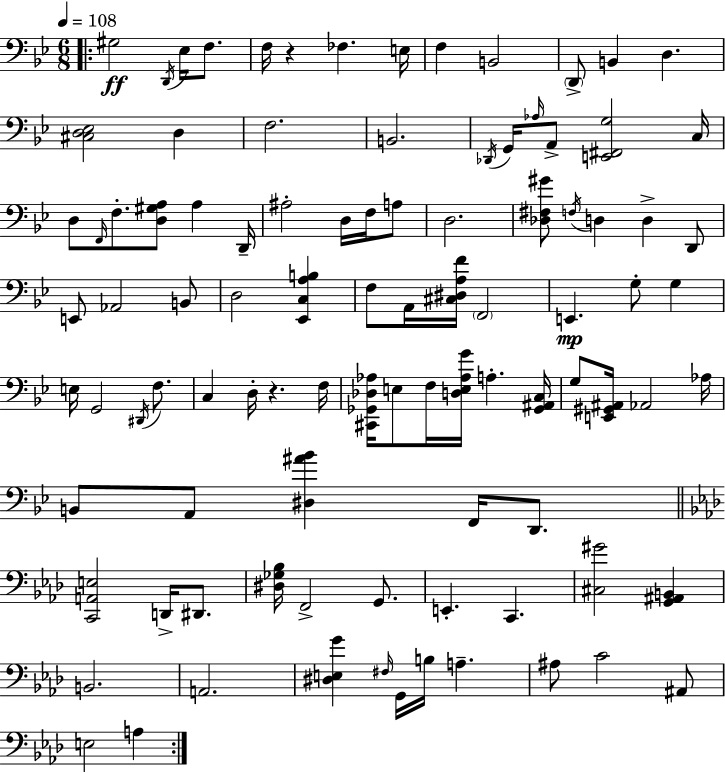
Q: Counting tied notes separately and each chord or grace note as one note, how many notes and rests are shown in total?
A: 96